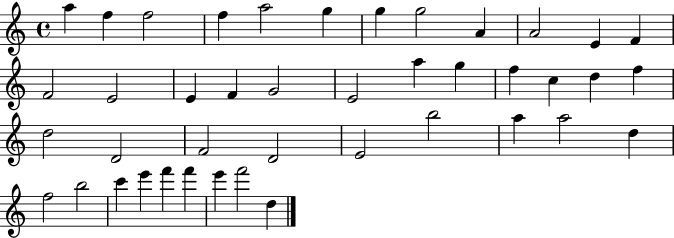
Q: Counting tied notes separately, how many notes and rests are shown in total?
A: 42